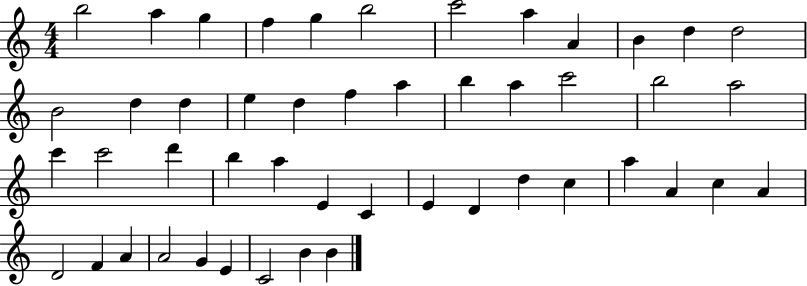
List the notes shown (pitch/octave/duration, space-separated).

B5/h A5/q G5/q F5/q G5/q B5/h C6/h A5/q A4/q B4/q D5/q D5/h B4/h D5/q D5/q E5/q D5/q F5/q A5/q B5/q A5/q C6/h B5/h A5/h C6/q C6/h D6/q B5/q A5/q E4/q C4/q E4/q D4/q D5/q C5/q A5/q A4/q C5/q A4/q D4/h F4/q A4/q A4/h G4/q E4/q C4/h B4/q B4/q